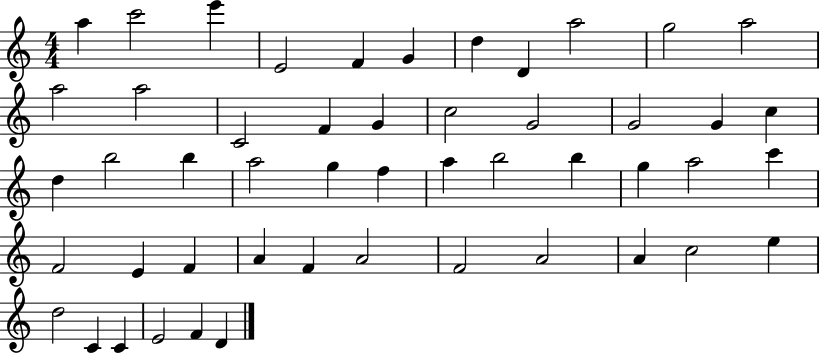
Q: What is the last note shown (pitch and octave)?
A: D4